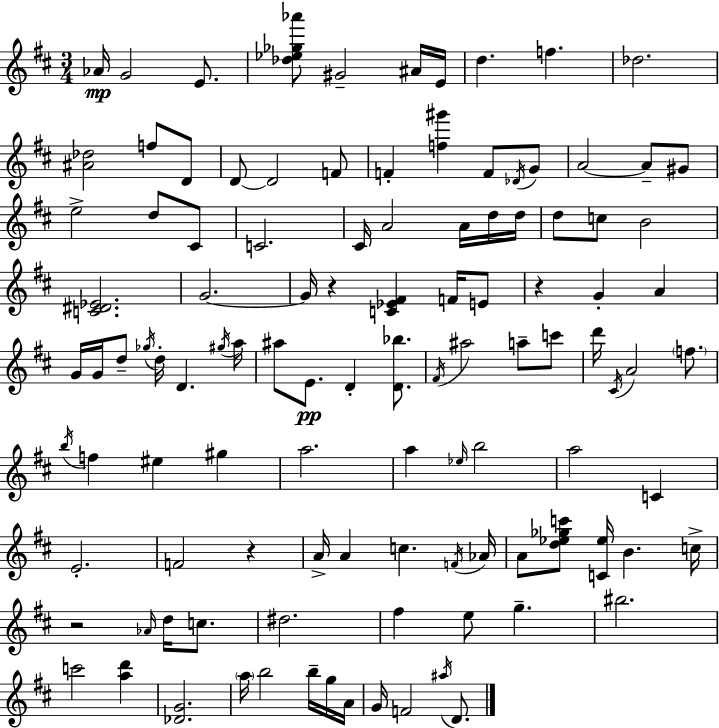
X:1
T:
M:3/4
L:1/8
K:D
!mp!_A/2 G4 E3/2 | [_d_e_g_a'] !tenuto!^G4 ^A/2 =E/2 | d3 =f3 | _d6 |
[^A_d]4 =f =D | D- D4 =F | .=F2 [=f^g']2 =F {/_D/2} =G | A4- !tenuto!A ^G |
!accent!e4 d C | =C6 | C/2 A4 A/2 d/2 d/2 | d =c B4 |
[=C^D_E]6 | G6- | G/2 z2 [=C_EF]2 =F/2 =E | z2 .G2 A2 |
G/2 G/2 !tenuto!d {/_g/2} .d/2 D3 {/^g/2} a/2 | ^a !pp!E3/2 .D2 [D_b]3/2 | {/F/2} ^a4 !tenuto!=a =c' | d'/2 {/C/2} A4 =f3/2 |
{/b/2} =f2 ^e2 ^g2 | a6 | a2 {_e/2} b4 | a4 =C2 |
.E6 | =F4 z2 | !accent!A/2 A2 =c3 {/=F/2} _A/2 | A [d_e_g=c'] [=C_e]/2 B3 !accent!=c/2 |
z4 {_A/2} d/2 =c3/2 | ^d6 | f2 e !tenuto!g3 | ^b6 |
=c'4 [ad']2 | [_DG]6 | a/2 b4 !tenuto!b/2 g/2 A/2 | G/2 =F4 {/^a/2} D3/2 |]